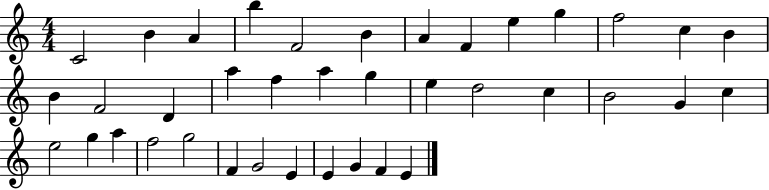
{
  \clef treble
  \numericTimeSignature
  \time 4/4
  \key c \major
  c'2 b'4 a'4 | b''4 f'2 b'4 | a'4 f'4 e''4 g''4 | f''2 c''4 b'4 | \break b'4 f'2 d'4 | a''4 f''4 a''4 g''4 | e''4 d''2 c''4 | b'2 g'4 c''4 | \break e''2 g''4 a''4 | f''2 g''2 | f'4 g'2 e'4 | e'4 g'4 f'4 e'4 | \break \bar "|."
}